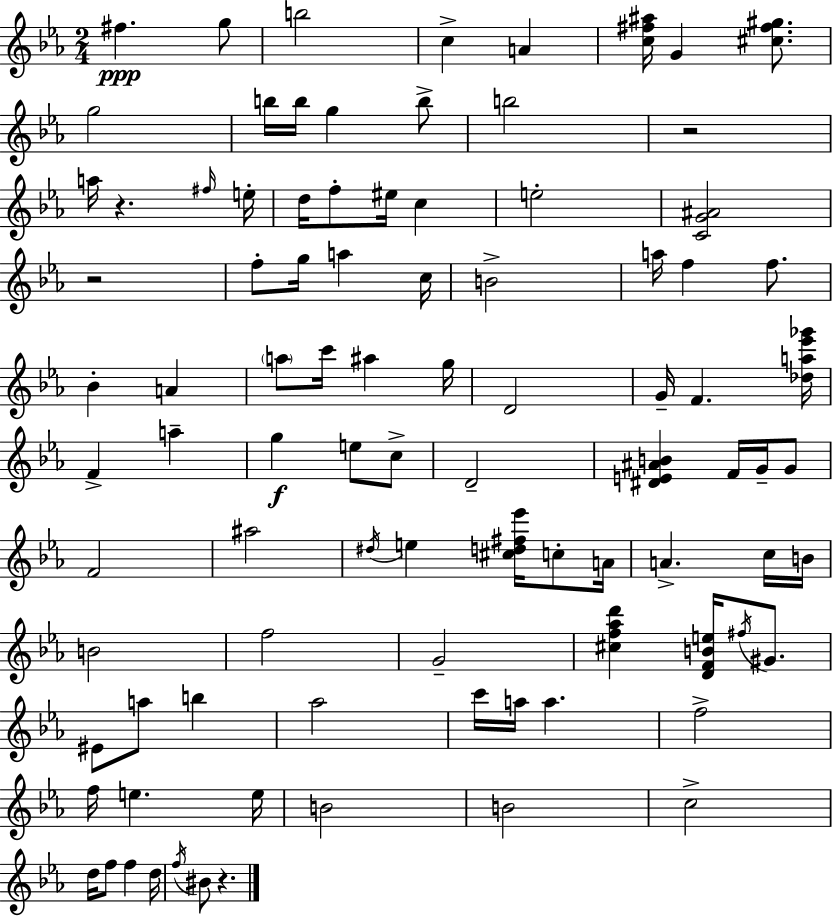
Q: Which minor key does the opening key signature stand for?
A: C minor